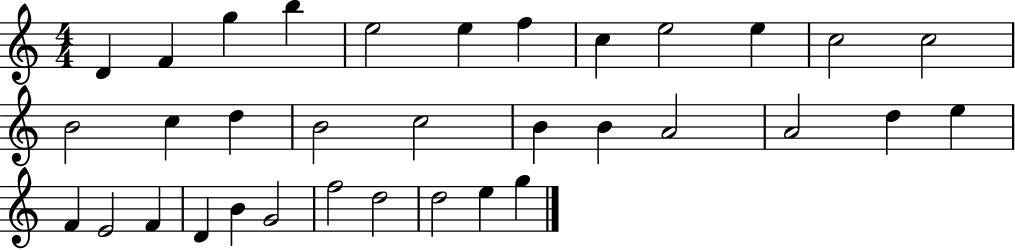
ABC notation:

X:1
T:
M:4/4
L:1/8
K:C
D2 F2 g2 b2 | e4 e2 f2 | c2 e4 e2 | c4 c4 |
B4 c2 d2 | B4 c4 | B2 B2 A4 | A4 d2 e2 |
F2 E4 F2 | D2 B2 G4 | f4 d4 | d4 e2 g2 |]